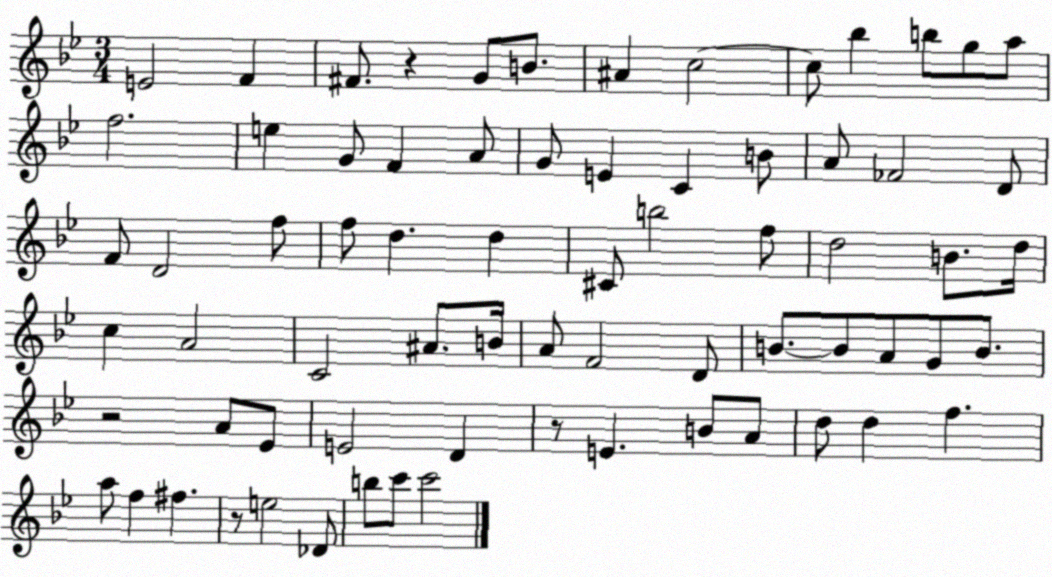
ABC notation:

X:1
T:
M:3/4
L:1/8
K:Bb
=E4 F2 | ^F3/2 z2 G =B3/2 | ^A2 c4- | c b2 =b g a |
f6 | =e2 G F2 A | G =E2 C2 =B | A _F4 D |
F D4 f | f d3 d2 | ^C =b4 f | d4 =B3/2 d/2 |
c2 A4 | C4 ^A3/2 =B/2 | A F4 D | =B3/2- =B A G =B3/2 |
z4 A E | =E4 D2 | z =E3 =B A | d d2 f3 |
a f2 ^f3 | z =e4 _D | =b c' c'4 |]